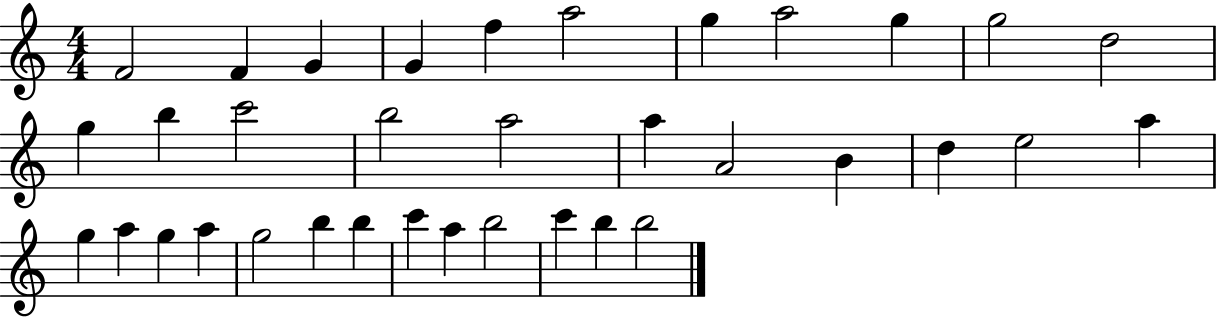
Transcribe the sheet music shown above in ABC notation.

X:1
T:
M:4/4
L:1/8
K:C
F4 F2 G2 | G2 f2 a4 | g2 a4 g2 | g4 d4 |
g2 b2 c'4 | b4 a4 | a2 A4 B2 | d2 e4 a2 |
g2 a2 g2 a2 | g4 b2 b2 | c'2 a2 b4 | c'2 b2 b4 |]